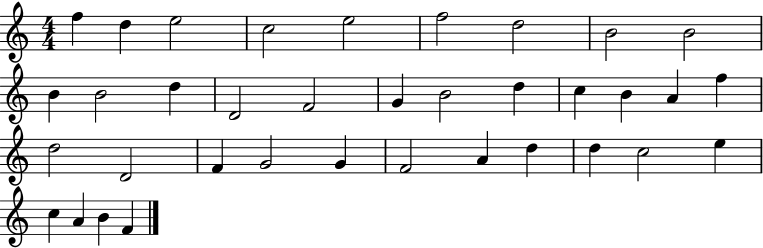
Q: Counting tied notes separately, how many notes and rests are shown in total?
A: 36